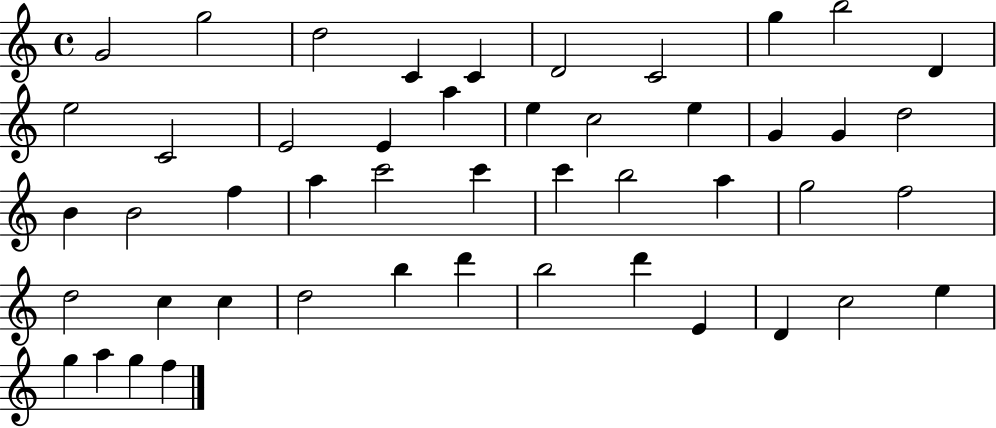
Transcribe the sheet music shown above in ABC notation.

X:1
T:
M:C
L:1/8
K:C
G4 g4 | d4 C2 C2 | D4 C4 | g2 b4 D2 |
e4 C4 | E4 E2 a2 | e2 c4 e2 | G2 G2 d4 |
B2 B4 f2 | a2 c'4 c'2 | c'2 b4 a2 | g4 f4 |
d4 c2 c2 | d4 b2 d'2 | b4 d'2 E2 | D2 c4 e2 |
g2 a2 g2 f2 |]